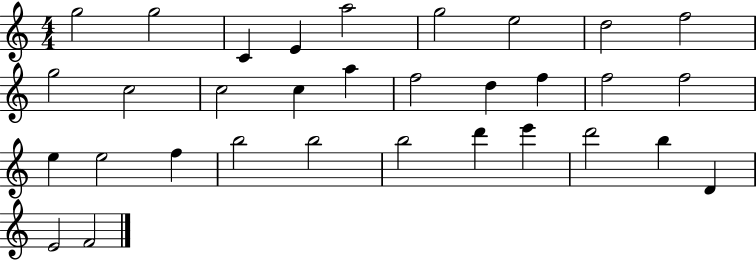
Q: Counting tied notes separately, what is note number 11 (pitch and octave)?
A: C5